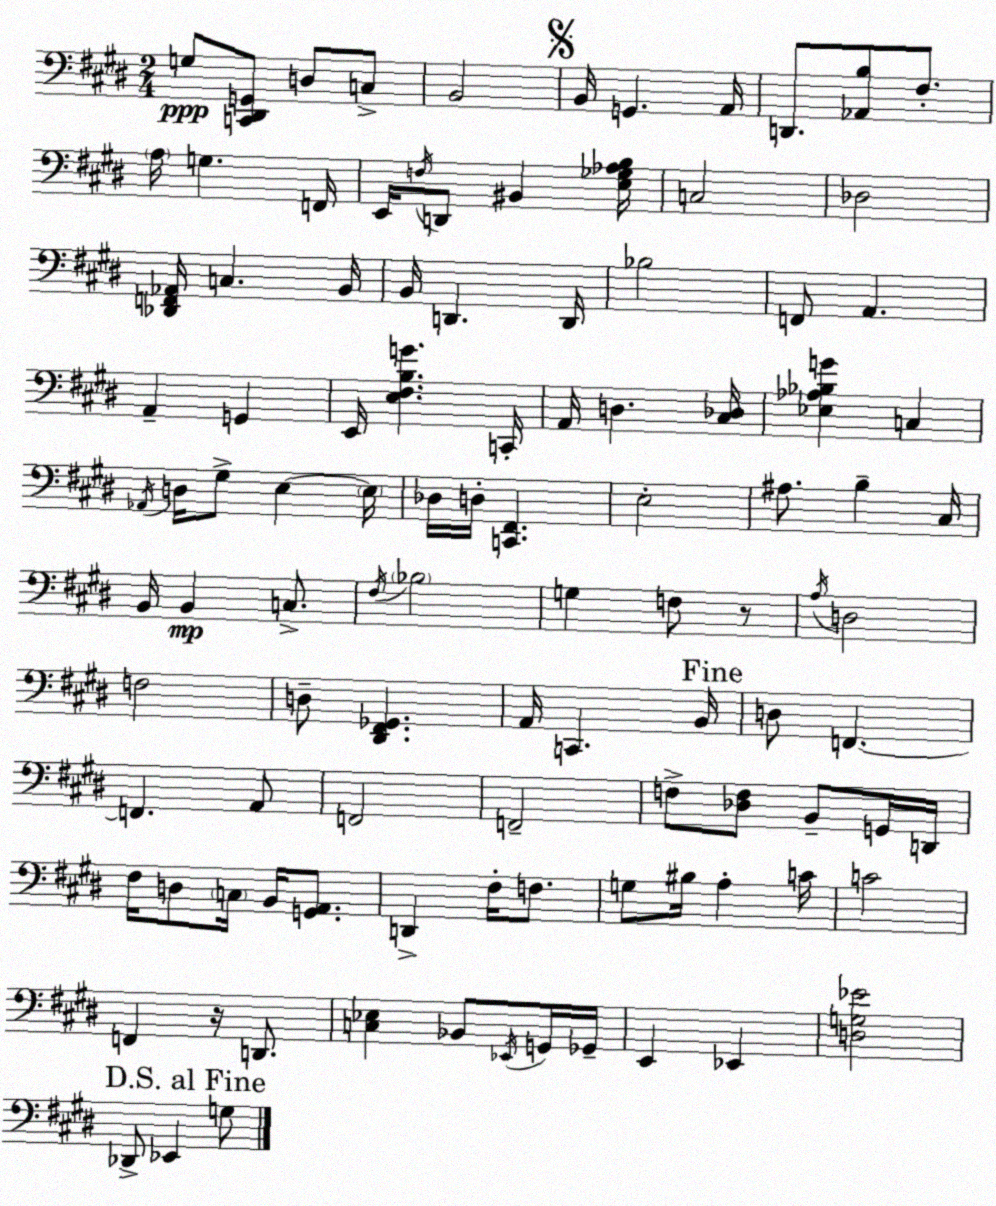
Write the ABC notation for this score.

X:1
T:
M:2/4
L:1/8
K:E clef=bass
!ppp!=G, [=C,,D,,=G,,] =D, !accent!=C, | B,,4 !segno!| B,,/2 =G,,3 A,,/2 | =D,,3/2 [_A,,B,] .F,3/2 |
A,/2 =G,3 =F,,/2 | E,,/2 {/=F,/2} =D,, ^B,,2 [E,_G,_A,=B,]/2 | =C,4 | _D,4 |
[_D,,=F,,_A,,]/2 =C,3 B,,/2 | B,,/2 =D,,3 =D,,/2 | _B,4 | =F,, A,,3 |
!tenuto!A,,2 =G,,2 | E,,/2 [E,F,B,=G]3 .=C,,/2 | A,,/2 =D,3 [C,_D,]/2 | [_E,_A,_B,=G]2 =C,2 |
{/_A,,/2} =D,/2 !accent!G, E,2- E,/2 | _D,/2 .=D,/2 [=C,,F,,]3 | .E,4 | ^A,3/2 !tenuto!B,2 C,/2 |
B,,/2 !mp!B,,2 !accent!=C,3/2 | {/F,/2} _B,4 | =G,2 =F, z | {/A,/2} =D,4 |
=F,4 | !tenuto!=D, [^D,,F,,_G,,]3 | A,,/2 =C,,3 B,,/2 "^Fine"| =D, =F,,3- |
=F,,3 A,, | =F,,4 | !tenuto!=F,,4 | !accent!=F, [_D,=F,] !tenuto!B,, =G,,/2 =D,,/2 |
F,/2 =D, =C,/2 B,,/2 [=G,,A,,]3/2 | !accent!=D,,2 .F,/2 =F,3/2 | =G, ^B,/2 .A,2 =C/2 | =C4 |
=F,,2 z/2 =D,,3/2 | [=C,_E,]2 _B,, {/_E,,/2} =G,,/2 !tenuto!_G,,/2 | E,,2 _E,,2 | [=D,=G,_E]4 |
!accent!_D,, _E,,2 =G, "^D.S. al Fine"|]